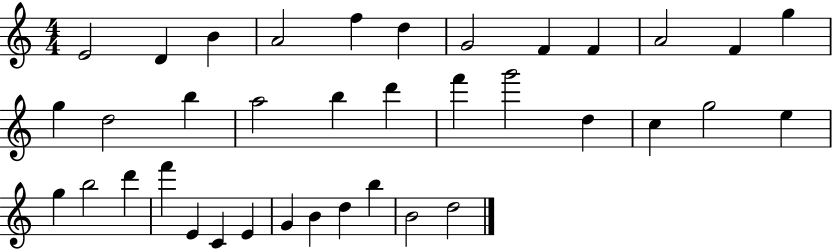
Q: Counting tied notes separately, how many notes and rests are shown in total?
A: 37